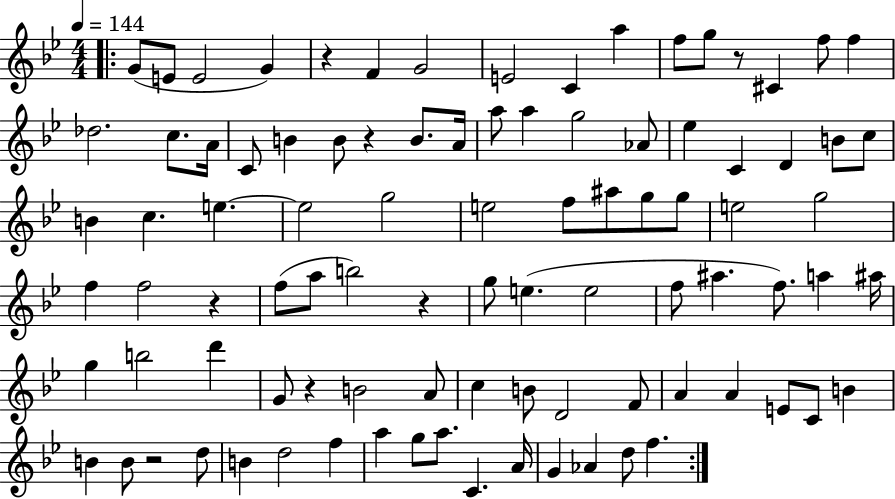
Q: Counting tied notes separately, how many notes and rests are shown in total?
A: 93